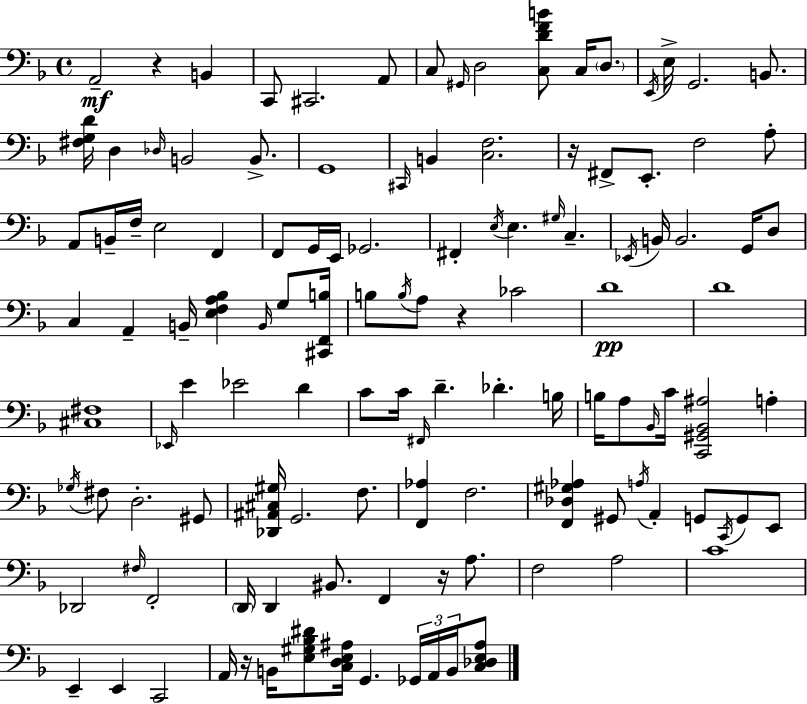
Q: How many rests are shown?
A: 5